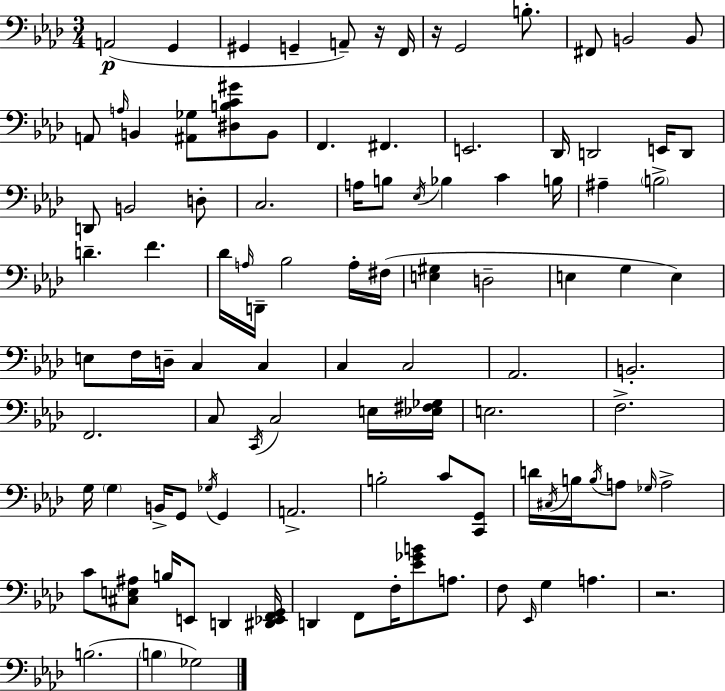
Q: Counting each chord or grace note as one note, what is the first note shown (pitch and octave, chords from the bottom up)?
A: A2